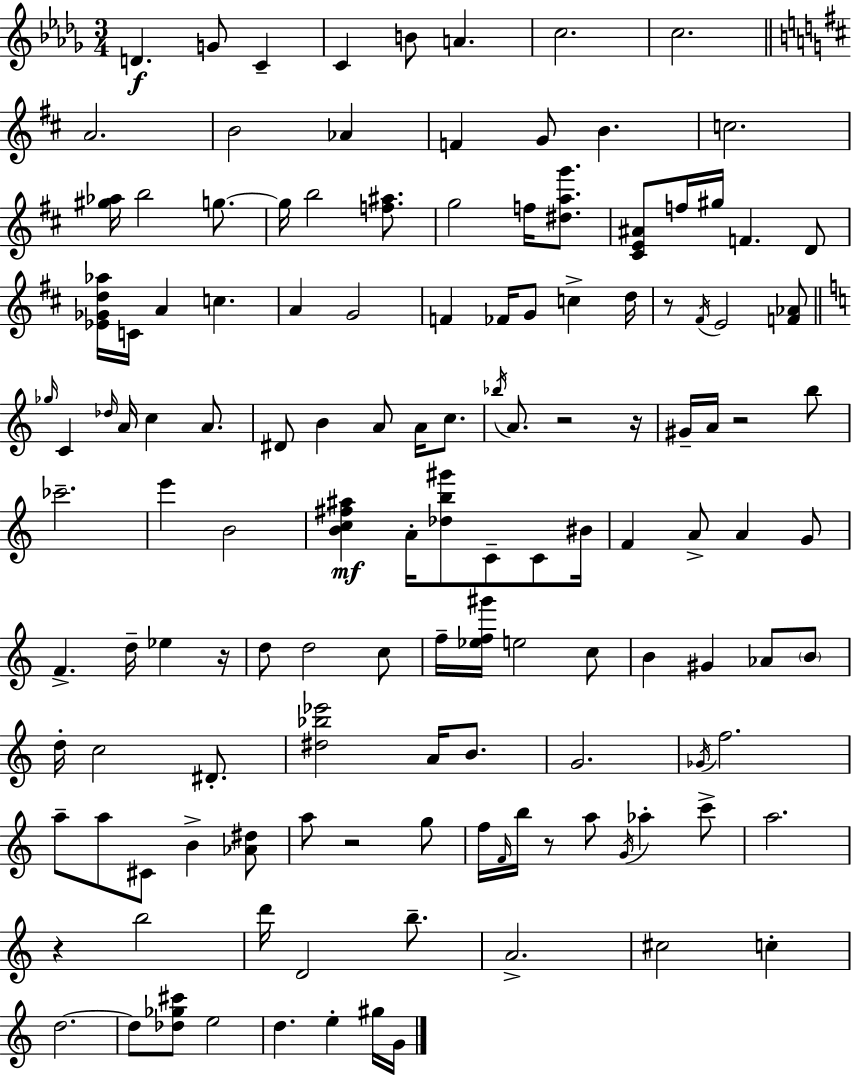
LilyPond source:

{
  \clef treble
  \numericTimeSignature
  \time 3/4
  \key bes \minor
  d'4.\f g'8 c'4-- | c'4 b'8 a'4. | c''2. | c''2. | \break \bar "||" \break \key d \major a'2. | b'2 aes'4 | f'4 g'8 b'4. | c''2. | \break <gis'' aes''>16 b''2 g''8.~ | g''16 b''2 <f'' ais''>8. | g''2 f''16 <dis'' a'' g'''>8. | <cis' e' ais'>8 f''16 gis''16 f'4. d'8 | \break <ees' ges' d'' aes''>16 c'16 a'4 c''4. | a'4 g'2 | f'4 fes'16 g'8 c''4-> d''16 | r8 \acciaccatura { fis'16 } e'2 <f' aes'>8 | \break \bar "||" \break \key c \major \grace { ges''16 } c'4 \grace { des''16 } a'16 c''4 a'8. | dis'8 b'4 a'8 a'16 c''8. | \acciaccatura { bes''16 } a'8. r2 r16 | gis'16-- a'16 r2 b''8 | \break ces'''2.-- | e'''4 b'2 | <b' c'' fis'' ais''>4\mf a'16-. <des'' b'' gis'''>8 c'8-- c'8 bis'16 | f'4 a'8-> a'4 g'8 | \break f'4.-> d''16-- ees''4 r16 | d''8 d''2 c''8 | f''16-- <ees'' f'' gis'''>16 e''2 c''8 | b'4 gis'4 aes'8 \parenthesize b'8 | \break d''16-. c''2 dis'8.-. | <dis'' bes'' ees'''>2 a'16 b'8. | g'2. | \acciaccatura { ges'16 } f''2. | \break a''8-- a''8 cis'8 b'4-> <aes' dis''>8 | a''8 r2 g''8 | f''16 \grace { f'16 } b''16 r8 a''8 \acciaccatura { g'16 } aes''4-. c'''8-> | a''2. | \break r4 b''2 | d'''16 d'2 b''8.-- | a'2.-> | cis''2 c''4-. | \break d''2.~ | d''8 <des'' ges'' cis'''>8 e''2 | d''4. e''4-. gis''16 g'16 | \bar "|."
}